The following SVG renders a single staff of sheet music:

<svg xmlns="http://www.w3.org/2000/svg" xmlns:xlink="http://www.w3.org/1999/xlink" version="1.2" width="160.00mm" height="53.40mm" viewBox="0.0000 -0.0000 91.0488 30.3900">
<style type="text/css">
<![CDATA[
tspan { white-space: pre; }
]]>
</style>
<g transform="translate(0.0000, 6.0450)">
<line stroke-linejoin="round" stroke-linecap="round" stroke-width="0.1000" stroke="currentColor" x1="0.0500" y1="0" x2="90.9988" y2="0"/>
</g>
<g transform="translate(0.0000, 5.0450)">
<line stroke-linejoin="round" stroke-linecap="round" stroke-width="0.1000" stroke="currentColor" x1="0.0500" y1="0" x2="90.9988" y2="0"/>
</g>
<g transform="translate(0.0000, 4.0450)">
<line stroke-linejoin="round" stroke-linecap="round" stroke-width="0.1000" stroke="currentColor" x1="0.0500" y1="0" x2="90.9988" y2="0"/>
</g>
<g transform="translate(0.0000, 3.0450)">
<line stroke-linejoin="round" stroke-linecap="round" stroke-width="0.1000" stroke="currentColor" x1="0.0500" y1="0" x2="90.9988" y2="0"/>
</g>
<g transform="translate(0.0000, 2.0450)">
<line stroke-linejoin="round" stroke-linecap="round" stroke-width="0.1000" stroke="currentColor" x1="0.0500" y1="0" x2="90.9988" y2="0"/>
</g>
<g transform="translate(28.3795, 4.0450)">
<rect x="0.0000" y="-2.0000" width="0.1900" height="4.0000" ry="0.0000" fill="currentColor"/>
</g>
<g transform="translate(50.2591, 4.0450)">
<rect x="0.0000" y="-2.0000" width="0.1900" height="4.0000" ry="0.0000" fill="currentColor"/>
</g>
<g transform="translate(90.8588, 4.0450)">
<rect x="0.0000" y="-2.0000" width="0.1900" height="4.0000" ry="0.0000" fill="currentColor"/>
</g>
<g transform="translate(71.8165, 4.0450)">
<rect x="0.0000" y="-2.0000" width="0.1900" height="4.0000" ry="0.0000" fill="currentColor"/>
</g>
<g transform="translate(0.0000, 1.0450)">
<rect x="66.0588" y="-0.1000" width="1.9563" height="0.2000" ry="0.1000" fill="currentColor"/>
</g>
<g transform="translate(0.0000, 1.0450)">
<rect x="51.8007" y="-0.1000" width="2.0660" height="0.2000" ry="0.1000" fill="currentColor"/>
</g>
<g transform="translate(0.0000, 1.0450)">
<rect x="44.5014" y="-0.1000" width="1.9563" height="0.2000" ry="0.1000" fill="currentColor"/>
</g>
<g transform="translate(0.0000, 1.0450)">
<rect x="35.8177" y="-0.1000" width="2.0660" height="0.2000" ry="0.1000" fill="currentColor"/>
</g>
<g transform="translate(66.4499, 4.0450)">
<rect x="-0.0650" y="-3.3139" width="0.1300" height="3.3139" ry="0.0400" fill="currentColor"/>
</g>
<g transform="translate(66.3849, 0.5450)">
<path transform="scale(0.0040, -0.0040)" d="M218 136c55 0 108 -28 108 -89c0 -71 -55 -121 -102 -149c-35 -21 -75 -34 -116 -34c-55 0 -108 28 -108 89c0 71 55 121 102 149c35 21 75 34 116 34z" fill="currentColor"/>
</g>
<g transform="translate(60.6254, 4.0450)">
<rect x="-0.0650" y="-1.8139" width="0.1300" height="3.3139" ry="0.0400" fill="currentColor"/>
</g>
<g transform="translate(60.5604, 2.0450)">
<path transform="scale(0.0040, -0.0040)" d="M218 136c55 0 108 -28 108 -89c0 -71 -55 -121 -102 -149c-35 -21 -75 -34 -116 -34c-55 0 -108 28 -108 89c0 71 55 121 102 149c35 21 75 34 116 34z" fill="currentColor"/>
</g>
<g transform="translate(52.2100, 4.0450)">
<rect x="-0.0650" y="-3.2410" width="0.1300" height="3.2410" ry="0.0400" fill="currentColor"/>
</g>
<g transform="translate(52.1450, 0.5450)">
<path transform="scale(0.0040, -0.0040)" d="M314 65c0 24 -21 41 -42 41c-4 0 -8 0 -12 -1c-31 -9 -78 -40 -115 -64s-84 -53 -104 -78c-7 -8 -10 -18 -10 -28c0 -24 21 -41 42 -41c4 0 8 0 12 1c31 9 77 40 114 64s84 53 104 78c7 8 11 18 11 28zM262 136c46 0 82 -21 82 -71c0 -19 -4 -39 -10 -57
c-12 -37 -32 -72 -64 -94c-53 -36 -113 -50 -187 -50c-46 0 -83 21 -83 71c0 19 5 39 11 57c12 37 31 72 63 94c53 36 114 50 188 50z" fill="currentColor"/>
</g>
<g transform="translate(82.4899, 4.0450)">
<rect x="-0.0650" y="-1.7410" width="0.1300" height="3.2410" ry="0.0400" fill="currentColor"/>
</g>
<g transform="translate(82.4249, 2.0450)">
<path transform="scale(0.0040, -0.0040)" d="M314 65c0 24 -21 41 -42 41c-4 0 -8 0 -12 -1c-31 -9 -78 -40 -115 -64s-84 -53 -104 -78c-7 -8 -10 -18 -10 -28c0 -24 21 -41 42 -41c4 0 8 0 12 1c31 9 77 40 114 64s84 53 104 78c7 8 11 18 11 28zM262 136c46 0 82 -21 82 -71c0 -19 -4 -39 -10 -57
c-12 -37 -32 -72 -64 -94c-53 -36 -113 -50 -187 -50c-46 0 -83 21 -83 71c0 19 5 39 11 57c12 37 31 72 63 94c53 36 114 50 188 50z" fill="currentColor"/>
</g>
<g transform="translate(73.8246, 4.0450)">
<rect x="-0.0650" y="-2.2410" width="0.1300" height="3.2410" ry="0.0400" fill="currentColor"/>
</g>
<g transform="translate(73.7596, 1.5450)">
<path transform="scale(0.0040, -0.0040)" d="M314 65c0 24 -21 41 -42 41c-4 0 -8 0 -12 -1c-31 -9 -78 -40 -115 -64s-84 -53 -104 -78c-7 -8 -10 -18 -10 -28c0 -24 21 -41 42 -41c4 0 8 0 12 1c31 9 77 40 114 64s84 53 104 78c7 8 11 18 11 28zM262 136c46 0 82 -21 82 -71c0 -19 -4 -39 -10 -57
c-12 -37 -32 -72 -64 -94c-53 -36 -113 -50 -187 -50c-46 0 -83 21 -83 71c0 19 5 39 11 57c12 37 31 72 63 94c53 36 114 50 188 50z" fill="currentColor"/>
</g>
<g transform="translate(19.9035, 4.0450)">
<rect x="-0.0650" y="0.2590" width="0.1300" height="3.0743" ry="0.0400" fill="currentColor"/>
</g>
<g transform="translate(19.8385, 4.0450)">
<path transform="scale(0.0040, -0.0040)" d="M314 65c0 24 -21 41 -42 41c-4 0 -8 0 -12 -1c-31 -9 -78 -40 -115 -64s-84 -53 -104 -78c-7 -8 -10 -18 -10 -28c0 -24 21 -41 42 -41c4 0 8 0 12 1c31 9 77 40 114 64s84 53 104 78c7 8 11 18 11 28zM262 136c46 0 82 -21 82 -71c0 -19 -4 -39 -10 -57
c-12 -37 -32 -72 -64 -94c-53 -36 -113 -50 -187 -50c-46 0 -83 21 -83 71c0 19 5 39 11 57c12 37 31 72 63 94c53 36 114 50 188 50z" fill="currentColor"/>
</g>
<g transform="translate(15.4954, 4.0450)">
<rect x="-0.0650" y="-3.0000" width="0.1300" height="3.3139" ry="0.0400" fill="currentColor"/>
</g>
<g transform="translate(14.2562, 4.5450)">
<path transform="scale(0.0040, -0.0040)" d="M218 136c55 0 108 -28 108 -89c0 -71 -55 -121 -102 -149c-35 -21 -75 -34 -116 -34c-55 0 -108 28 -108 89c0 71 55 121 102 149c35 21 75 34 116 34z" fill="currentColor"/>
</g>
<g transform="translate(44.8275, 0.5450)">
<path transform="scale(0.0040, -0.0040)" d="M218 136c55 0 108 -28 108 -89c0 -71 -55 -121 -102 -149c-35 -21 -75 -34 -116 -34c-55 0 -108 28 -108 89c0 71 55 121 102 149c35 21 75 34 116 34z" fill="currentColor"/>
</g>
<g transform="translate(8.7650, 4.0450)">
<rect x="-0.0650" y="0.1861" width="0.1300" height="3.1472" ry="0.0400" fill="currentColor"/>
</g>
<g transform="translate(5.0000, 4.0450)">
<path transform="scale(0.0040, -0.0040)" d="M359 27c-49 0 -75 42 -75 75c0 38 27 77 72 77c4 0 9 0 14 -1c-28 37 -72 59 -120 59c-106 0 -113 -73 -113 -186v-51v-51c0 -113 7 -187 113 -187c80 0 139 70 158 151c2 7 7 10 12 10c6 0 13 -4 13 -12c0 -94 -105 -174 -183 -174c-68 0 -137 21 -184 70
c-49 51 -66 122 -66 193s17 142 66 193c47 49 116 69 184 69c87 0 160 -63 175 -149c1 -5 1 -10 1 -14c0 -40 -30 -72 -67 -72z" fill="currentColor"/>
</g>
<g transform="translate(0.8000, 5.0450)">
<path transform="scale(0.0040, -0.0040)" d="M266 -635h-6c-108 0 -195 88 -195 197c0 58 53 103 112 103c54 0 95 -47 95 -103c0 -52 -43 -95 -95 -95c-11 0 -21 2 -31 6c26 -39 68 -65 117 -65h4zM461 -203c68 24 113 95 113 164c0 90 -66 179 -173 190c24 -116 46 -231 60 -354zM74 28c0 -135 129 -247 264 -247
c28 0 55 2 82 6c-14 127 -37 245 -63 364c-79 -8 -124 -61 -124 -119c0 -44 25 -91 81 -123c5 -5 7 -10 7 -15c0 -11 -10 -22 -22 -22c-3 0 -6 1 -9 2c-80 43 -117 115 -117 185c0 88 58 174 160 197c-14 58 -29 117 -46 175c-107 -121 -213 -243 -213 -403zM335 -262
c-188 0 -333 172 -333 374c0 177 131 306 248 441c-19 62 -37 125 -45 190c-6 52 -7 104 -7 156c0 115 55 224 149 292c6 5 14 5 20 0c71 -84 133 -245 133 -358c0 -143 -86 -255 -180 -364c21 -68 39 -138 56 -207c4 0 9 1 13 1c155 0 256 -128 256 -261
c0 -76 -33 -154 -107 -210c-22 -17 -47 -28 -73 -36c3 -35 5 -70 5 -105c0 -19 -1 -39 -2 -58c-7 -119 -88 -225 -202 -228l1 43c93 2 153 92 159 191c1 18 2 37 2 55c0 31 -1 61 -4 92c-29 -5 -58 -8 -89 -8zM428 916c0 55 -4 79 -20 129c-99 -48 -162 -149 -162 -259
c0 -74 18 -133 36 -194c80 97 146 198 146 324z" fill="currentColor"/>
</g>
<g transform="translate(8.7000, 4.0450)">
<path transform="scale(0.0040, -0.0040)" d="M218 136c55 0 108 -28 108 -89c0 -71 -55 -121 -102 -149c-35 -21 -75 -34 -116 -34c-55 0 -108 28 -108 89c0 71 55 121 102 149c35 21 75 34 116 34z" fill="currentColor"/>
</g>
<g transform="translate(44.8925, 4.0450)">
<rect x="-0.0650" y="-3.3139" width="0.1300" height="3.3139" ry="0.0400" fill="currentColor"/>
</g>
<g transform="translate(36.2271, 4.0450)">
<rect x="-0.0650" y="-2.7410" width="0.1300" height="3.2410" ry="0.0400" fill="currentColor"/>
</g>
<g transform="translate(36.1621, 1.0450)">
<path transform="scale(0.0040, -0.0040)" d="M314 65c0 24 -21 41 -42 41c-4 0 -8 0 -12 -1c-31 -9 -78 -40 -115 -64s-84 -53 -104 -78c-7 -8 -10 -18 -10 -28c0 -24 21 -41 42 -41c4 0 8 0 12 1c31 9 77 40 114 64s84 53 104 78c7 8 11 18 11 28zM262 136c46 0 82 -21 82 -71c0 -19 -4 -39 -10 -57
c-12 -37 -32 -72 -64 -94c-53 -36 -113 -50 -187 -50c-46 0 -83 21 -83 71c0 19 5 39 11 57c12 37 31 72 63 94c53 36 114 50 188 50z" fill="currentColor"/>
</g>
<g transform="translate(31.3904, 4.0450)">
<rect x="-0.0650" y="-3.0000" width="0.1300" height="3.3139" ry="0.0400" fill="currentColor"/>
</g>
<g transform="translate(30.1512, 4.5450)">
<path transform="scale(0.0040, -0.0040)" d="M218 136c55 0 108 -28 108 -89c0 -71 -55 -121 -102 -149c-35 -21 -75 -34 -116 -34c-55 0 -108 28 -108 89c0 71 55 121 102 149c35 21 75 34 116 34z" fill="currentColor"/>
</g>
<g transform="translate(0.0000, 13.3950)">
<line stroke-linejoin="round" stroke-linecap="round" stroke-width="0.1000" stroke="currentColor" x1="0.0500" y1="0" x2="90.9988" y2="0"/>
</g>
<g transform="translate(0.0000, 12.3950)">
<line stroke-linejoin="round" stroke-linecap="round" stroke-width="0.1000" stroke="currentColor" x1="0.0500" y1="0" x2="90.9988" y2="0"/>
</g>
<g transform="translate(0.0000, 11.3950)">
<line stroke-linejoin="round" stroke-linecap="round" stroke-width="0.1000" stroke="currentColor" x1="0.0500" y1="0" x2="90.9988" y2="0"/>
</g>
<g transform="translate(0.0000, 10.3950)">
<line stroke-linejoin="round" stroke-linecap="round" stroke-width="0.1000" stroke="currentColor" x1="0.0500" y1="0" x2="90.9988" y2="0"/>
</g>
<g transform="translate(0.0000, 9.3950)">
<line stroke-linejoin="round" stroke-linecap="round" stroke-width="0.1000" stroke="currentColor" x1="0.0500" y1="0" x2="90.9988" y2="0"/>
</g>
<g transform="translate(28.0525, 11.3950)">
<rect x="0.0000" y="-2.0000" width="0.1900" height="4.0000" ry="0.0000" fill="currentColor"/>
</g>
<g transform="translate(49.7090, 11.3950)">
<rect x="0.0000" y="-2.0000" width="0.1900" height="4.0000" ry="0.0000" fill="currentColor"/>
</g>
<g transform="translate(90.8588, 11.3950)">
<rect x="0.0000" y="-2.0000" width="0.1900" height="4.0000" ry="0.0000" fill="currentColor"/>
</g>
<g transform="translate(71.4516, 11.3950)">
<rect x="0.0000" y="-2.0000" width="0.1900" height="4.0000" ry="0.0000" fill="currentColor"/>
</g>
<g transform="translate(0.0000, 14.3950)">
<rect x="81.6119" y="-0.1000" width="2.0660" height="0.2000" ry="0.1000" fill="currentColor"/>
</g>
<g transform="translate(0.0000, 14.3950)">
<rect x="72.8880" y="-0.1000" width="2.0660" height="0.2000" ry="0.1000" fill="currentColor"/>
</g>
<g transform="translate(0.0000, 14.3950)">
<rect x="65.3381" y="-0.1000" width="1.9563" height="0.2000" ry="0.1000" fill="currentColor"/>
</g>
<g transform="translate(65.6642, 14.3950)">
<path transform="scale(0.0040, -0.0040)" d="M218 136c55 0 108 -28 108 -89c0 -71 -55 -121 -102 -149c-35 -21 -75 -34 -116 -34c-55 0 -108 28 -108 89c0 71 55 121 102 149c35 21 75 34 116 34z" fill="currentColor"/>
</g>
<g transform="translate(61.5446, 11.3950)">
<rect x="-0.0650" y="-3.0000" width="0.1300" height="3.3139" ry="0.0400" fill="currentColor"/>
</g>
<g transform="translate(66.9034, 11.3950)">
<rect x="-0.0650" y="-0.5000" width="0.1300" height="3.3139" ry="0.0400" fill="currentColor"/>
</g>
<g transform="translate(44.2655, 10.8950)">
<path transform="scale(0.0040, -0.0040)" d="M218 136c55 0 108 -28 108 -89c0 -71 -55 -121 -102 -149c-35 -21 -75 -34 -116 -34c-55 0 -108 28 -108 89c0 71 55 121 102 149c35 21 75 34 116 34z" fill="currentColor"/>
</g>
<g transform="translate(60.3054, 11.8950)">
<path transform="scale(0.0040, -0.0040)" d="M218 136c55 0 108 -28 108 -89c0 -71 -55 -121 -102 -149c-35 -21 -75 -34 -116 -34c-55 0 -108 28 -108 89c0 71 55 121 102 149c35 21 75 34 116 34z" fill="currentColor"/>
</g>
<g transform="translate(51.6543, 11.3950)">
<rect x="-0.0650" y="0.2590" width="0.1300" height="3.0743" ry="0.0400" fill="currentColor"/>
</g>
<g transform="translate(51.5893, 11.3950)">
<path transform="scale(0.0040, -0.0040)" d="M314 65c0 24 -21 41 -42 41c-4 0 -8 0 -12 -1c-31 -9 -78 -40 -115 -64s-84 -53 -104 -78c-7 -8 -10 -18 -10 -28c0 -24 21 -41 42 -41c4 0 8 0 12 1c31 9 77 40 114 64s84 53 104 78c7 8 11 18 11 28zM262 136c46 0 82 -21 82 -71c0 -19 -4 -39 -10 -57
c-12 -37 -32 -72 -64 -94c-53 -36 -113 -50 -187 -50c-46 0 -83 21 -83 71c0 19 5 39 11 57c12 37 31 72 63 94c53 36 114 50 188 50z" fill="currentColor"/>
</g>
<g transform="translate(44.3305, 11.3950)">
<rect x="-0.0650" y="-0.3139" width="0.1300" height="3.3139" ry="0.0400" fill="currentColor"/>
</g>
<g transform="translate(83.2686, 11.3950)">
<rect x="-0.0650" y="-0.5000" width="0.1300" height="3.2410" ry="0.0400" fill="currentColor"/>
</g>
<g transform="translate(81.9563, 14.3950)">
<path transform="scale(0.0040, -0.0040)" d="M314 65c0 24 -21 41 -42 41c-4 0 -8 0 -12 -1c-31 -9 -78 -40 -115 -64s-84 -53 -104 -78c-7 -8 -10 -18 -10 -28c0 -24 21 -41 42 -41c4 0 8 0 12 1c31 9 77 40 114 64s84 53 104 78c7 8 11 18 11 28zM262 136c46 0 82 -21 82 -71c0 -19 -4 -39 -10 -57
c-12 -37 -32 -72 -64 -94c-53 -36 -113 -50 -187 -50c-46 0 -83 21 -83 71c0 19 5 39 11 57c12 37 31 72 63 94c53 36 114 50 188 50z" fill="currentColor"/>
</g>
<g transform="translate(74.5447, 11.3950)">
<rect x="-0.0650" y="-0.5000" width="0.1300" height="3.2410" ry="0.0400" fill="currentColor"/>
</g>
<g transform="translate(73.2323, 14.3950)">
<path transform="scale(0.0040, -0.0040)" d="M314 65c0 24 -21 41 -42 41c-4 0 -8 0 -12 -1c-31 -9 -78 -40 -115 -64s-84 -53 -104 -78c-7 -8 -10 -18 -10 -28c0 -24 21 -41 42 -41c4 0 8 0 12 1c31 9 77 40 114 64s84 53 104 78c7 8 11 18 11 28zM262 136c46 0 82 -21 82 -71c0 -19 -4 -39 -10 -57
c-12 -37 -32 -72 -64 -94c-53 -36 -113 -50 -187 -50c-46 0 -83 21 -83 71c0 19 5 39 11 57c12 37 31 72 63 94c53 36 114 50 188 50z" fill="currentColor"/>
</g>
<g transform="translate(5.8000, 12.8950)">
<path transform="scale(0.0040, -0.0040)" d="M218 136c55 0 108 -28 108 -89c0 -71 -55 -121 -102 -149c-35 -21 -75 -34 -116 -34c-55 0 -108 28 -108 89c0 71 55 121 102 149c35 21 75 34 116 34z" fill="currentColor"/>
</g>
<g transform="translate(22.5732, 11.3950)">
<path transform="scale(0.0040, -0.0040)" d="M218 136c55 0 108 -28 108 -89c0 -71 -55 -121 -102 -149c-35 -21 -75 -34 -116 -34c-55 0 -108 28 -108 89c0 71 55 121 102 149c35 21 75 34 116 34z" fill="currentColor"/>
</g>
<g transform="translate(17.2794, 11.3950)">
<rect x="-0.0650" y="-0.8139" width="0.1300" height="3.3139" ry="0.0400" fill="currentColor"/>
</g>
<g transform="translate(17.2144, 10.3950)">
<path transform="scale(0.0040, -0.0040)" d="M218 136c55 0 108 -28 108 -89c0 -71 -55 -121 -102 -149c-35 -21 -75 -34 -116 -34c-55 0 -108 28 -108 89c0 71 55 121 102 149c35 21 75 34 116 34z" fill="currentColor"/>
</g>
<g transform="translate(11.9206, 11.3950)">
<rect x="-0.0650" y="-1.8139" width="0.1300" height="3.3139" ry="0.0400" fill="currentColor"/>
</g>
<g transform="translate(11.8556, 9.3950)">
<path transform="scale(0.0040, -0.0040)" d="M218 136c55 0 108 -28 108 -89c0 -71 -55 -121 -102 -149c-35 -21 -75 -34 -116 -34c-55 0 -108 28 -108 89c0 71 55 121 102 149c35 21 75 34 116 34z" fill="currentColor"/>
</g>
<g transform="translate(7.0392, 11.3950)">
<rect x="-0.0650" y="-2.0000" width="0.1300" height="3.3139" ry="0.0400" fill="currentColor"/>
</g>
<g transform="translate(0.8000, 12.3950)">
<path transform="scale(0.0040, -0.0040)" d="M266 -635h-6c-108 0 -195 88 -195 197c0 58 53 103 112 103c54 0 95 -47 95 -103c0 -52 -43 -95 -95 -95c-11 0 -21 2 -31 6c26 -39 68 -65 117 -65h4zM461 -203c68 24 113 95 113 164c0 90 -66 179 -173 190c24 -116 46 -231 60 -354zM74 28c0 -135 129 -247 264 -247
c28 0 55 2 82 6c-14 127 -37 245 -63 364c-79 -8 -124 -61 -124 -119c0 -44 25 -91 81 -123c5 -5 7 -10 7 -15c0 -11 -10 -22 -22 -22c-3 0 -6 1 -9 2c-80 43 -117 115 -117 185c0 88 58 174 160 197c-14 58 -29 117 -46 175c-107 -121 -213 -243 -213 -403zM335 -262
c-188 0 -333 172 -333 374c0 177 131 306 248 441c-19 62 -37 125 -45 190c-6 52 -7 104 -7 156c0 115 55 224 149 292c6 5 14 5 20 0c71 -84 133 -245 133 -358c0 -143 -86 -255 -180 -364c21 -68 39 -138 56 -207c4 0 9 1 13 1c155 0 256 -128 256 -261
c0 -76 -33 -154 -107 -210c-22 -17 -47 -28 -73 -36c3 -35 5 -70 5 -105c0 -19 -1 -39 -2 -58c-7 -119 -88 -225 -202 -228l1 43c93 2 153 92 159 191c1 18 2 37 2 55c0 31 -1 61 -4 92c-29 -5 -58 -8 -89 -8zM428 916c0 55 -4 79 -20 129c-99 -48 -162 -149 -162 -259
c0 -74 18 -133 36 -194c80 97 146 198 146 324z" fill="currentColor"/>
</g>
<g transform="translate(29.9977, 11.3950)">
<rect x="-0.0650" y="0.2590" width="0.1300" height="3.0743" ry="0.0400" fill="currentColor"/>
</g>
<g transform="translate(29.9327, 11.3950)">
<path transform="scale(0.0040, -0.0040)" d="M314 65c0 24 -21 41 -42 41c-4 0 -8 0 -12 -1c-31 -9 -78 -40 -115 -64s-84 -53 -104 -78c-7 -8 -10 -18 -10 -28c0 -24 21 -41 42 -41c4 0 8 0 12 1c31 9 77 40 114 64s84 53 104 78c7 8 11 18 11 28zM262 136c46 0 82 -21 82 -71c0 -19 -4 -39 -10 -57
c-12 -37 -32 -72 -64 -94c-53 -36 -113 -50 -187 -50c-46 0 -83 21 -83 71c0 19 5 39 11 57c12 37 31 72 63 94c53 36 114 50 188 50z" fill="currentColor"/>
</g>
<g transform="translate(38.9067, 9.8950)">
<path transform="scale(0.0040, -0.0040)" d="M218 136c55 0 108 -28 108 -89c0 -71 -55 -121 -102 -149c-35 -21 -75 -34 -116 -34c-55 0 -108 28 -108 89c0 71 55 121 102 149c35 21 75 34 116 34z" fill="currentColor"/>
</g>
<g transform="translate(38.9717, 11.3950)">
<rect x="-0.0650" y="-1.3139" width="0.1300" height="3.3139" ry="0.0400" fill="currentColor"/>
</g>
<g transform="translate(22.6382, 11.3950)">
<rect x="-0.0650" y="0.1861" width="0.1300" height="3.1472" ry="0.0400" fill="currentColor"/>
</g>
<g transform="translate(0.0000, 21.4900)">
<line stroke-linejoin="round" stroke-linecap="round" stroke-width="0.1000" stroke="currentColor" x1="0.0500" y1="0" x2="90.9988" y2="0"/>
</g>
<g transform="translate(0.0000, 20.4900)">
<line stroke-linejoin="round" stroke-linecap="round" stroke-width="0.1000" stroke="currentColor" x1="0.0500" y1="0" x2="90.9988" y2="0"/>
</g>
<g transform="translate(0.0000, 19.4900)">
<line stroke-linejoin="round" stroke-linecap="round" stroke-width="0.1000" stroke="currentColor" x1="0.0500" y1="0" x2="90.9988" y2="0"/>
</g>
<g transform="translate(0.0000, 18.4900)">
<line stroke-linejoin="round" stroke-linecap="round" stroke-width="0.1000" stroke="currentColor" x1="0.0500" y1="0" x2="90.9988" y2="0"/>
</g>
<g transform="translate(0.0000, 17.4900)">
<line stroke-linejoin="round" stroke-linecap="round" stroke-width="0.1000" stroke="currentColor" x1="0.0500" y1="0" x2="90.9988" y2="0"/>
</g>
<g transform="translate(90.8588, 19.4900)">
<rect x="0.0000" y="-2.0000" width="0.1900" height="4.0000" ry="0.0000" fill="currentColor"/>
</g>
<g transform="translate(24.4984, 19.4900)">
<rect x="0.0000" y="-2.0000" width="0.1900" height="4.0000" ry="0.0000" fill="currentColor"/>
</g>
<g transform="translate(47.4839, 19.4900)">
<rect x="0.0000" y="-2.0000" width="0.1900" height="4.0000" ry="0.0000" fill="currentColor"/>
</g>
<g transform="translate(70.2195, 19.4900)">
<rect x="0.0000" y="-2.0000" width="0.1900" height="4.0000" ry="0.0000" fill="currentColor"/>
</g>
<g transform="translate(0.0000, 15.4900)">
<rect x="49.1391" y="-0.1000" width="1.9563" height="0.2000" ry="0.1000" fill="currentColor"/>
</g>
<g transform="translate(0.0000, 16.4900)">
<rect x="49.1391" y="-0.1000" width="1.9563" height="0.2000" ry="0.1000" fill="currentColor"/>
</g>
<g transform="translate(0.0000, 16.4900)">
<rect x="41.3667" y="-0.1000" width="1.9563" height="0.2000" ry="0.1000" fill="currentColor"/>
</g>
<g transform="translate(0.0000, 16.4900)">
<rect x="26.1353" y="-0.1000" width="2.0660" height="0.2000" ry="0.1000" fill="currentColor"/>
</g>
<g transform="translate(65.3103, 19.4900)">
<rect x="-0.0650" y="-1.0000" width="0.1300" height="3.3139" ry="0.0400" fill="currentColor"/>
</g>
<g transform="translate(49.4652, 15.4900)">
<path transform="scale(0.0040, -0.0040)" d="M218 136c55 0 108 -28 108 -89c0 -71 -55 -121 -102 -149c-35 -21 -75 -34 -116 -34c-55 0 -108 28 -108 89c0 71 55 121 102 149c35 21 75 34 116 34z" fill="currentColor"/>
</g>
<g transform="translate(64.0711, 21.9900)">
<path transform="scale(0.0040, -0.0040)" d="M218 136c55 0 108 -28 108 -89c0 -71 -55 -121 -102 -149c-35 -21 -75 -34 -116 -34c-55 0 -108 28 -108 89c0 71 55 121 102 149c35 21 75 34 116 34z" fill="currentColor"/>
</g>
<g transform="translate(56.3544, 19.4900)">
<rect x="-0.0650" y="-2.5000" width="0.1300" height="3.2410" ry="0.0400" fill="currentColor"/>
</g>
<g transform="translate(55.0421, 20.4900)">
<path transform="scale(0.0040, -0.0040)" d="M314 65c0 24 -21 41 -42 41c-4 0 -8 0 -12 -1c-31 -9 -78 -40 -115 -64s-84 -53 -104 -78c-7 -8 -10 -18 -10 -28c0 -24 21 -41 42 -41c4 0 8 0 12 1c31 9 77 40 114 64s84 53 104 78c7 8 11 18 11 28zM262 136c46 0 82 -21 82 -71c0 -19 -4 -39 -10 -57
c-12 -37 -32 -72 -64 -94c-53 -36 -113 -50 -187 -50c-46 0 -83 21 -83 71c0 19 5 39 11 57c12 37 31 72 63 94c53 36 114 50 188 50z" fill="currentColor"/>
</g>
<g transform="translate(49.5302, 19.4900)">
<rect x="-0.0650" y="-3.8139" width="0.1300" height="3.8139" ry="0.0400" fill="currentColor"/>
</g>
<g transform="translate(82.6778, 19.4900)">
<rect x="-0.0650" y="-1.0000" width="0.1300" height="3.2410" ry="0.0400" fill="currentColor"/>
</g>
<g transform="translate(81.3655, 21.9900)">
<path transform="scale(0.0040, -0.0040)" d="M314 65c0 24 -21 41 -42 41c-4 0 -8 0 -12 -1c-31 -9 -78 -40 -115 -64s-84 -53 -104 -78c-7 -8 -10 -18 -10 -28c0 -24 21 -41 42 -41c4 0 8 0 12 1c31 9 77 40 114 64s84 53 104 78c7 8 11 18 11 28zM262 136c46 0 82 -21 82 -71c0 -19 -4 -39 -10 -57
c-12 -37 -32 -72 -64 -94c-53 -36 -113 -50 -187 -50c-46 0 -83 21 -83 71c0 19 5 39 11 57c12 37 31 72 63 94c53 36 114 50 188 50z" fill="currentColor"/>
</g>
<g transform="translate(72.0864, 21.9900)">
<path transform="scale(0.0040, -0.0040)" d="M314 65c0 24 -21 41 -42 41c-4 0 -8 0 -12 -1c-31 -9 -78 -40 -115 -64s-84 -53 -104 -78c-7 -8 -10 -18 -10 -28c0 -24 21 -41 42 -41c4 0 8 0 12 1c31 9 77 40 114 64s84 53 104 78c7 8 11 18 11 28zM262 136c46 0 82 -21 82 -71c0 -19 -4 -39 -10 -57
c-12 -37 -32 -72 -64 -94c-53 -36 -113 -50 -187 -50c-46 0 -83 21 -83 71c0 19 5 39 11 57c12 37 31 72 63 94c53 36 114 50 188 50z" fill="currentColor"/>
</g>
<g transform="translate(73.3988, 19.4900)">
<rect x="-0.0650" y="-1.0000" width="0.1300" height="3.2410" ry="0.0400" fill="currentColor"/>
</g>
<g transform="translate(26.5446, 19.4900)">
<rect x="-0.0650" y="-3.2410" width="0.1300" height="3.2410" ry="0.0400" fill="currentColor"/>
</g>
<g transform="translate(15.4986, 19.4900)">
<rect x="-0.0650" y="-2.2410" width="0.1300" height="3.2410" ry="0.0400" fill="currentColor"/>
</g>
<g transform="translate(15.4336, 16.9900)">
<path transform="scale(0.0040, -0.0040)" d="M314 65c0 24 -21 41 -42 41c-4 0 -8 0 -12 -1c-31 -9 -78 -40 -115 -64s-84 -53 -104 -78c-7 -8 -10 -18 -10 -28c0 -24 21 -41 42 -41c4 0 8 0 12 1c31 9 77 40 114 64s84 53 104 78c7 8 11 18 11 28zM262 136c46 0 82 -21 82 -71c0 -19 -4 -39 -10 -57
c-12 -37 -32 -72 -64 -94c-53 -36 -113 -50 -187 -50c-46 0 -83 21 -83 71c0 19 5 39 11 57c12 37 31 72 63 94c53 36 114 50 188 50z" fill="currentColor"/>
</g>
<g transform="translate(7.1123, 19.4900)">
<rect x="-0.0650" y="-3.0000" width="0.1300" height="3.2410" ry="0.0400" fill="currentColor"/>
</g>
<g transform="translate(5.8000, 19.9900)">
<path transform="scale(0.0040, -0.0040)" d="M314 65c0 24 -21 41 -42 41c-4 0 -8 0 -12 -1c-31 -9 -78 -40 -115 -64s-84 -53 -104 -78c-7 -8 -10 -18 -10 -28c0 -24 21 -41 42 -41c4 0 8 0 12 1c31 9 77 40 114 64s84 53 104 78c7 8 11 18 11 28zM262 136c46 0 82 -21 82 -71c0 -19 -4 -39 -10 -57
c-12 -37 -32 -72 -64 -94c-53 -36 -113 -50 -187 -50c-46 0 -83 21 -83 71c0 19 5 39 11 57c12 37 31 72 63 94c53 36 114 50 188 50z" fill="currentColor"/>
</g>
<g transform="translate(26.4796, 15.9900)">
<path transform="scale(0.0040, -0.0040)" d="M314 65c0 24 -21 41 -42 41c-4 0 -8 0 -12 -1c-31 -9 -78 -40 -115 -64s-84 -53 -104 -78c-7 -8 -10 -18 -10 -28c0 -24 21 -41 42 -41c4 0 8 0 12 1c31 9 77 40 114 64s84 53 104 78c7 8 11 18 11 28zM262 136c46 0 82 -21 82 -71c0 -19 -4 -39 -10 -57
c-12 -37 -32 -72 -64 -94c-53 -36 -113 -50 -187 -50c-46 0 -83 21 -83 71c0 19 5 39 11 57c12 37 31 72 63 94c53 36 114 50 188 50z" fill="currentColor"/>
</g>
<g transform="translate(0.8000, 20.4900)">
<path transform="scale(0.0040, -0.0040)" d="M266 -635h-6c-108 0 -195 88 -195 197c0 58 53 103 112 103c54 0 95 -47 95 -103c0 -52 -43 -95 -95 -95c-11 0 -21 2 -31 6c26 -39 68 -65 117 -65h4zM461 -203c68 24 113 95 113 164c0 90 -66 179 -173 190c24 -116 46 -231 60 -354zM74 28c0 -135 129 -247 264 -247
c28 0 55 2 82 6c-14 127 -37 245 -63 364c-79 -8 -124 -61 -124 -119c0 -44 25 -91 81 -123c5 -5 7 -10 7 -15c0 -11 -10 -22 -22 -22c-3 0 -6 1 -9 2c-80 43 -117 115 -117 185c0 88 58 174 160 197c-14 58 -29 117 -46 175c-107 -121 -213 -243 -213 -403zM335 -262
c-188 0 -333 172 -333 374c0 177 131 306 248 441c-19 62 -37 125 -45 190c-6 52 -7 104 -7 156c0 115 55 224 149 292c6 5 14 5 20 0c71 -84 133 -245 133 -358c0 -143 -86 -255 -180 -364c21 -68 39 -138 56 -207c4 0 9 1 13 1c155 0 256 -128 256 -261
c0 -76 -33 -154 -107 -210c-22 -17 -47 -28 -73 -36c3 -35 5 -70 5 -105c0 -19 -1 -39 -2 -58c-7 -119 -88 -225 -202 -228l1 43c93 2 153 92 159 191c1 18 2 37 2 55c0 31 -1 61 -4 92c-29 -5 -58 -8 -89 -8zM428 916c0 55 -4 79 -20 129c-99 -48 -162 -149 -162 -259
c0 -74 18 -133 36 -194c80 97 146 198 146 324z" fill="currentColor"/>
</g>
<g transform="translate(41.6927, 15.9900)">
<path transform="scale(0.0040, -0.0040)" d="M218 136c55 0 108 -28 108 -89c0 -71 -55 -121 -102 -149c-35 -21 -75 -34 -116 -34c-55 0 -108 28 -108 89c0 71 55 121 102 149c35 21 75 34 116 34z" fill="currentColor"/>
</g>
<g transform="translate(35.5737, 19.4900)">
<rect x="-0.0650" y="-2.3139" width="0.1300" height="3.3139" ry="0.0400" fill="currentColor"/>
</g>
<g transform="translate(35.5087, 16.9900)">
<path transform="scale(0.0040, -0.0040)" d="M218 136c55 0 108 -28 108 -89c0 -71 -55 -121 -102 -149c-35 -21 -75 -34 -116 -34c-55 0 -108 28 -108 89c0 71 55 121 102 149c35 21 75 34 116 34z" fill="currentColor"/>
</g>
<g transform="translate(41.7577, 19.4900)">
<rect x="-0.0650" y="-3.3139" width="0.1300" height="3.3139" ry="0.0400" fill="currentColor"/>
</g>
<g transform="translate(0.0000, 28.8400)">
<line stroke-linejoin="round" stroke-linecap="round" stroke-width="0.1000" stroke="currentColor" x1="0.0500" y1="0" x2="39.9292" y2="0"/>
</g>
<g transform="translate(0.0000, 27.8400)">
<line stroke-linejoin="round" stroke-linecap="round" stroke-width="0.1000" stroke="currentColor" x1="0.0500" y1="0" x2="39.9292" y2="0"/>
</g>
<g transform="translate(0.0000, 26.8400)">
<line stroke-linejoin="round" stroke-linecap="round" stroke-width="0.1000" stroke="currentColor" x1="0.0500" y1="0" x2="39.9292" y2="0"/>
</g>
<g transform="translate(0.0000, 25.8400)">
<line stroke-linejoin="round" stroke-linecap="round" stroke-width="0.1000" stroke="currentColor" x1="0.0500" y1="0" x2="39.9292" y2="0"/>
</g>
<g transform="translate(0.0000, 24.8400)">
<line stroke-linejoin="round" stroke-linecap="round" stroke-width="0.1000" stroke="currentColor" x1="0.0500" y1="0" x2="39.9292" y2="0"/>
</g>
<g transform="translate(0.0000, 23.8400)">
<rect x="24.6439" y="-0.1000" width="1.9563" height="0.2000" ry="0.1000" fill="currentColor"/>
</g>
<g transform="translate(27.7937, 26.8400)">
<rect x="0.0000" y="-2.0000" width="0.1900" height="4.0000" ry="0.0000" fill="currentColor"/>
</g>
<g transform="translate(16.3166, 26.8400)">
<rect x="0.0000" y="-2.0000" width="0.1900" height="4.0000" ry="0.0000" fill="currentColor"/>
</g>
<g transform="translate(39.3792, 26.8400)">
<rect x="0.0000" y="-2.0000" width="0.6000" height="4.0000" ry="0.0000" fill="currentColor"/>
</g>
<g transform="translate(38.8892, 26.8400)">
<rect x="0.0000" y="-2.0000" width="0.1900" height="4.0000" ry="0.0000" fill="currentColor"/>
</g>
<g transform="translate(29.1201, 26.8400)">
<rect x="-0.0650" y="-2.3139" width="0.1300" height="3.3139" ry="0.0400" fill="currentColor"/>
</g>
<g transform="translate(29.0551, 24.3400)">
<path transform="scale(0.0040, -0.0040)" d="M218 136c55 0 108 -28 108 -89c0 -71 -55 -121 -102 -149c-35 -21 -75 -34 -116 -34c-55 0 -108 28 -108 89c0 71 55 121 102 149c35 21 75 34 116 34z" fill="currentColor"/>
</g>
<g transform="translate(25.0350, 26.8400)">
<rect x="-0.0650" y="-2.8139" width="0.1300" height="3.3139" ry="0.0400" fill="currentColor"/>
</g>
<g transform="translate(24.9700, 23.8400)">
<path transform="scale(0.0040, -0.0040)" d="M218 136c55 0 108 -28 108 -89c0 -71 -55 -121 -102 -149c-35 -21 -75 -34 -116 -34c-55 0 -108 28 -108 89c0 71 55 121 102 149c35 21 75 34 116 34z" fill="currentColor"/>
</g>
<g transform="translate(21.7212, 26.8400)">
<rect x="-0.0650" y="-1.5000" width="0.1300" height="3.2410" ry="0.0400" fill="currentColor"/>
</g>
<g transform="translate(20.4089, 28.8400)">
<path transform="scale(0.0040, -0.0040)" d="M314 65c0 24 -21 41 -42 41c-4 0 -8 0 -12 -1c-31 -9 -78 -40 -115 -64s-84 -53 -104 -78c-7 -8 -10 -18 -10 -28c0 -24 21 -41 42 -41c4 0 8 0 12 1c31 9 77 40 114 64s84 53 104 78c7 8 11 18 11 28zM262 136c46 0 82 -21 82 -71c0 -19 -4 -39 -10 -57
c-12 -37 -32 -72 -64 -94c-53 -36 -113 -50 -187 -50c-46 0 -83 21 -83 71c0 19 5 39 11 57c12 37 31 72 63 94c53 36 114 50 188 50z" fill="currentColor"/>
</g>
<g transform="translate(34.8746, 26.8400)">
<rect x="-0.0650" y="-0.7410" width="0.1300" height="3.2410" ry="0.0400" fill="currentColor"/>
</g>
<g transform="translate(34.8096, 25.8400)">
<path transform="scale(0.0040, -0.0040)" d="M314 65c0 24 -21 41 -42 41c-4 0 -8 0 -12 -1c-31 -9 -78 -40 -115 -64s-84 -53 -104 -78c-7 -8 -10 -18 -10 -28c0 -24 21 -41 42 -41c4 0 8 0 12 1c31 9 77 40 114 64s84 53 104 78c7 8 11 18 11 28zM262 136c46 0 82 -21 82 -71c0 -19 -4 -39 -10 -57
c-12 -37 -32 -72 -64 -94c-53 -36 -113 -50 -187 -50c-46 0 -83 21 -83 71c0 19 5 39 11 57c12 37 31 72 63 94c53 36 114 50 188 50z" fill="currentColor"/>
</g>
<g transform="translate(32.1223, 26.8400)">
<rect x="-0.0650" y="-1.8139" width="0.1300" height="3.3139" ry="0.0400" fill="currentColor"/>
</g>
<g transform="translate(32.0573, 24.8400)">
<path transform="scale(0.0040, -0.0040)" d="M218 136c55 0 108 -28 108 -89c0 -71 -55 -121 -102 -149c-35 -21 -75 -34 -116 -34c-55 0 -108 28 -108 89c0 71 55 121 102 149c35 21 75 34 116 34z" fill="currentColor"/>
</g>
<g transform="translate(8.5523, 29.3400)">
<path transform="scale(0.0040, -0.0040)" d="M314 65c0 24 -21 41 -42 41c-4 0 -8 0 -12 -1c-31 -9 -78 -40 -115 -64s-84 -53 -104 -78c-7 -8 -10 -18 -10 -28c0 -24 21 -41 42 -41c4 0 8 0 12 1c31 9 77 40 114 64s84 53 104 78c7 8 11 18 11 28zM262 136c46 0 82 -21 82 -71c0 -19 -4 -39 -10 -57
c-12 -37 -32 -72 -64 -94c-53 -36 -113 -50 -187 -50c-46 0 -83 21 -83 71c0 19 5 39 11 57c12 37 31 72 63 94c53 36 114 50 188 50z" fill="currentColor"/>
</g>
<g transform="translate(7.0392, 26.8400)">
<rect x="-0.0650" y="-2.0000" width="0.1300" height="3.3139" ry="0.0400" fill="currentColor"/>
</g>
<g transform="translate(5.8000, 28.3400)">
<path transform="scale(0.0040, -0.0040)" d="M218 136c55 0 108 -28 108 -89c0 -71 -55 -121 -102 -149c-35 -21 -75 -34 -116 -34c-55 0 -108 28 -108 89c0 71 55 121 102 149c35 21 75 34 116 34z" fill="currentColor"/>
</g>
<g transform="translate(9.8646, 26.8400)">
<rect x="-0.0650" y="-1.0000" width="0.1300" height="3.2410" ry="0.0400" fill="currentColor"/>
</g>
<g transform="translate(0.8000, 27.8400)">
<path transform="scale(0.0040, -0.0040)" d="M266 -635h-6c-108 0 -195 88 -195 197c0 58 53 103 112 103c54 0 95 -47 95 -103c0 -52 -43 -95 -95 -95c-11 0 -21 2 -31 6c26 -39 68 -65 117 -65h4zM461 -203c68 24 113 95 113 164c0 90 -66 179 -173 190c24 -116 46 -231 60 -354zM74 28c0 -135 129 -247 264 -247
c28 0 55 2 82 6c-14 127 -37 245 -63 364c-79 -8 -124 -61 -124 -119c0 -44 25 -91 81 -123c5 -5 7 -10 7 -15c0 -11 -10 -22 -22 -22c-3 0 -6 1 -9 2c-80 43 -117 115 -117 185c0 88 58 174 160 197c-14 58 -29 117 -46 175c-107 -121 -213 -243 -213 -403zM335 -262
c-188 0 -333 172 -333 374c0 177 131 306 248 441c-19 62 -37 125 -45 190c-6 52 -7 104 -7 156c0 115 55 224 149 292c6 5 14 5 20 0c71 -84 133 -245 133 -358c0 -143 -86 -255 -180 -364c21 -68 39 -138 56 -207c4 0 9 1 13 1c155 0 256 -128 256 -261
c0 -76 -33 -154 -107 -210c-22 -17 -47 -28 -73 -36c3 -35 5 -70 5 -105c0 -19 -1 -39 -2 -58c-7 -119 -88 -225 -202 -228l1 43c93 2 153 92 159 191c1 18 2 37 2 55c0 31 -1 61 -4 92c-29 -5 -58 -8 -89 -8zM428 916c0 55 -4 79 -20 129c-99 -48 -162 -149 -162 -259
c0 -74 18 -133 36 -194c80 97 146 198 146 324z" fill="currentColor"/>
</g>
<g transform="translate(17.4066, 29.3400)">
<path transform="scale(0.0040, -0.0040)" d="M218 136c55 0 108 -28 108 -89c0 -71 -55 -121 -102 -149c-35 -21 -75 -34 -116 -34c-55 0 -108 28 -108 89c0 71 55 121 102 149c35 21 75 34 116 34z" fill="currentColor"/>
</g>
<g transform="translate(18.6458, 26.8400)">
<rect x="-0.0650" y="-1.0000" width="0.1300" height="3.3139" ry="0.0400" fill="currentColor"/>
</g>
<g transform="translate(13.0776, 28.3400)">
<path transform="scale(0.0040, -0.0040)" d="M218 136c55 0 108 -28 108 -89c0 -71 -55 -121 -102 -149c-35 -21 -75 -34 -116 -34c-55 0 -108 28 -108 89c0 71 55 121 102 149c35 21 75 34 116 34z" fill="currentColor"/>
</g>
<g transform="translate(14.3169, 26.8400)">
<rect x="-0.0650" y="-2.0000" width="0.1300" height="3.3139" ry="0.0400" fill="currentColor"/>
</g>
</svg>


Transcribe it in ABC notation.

X:1
T:
M:C
L:1/8
K:C
B2 A2 B4 | A2 a4 b2 | b4 f2 b2 | g4 f4 |
F2 f2 d2 B2 | B4 e2 c2 | B4 A2 C2 | C4 C4 |
A4 g4 | b4 g2 b2 | c'2 G4 D2 | D4 D4 |
F2 D4 F2 | D2 E4 a2 | g2 f2 d4 |]